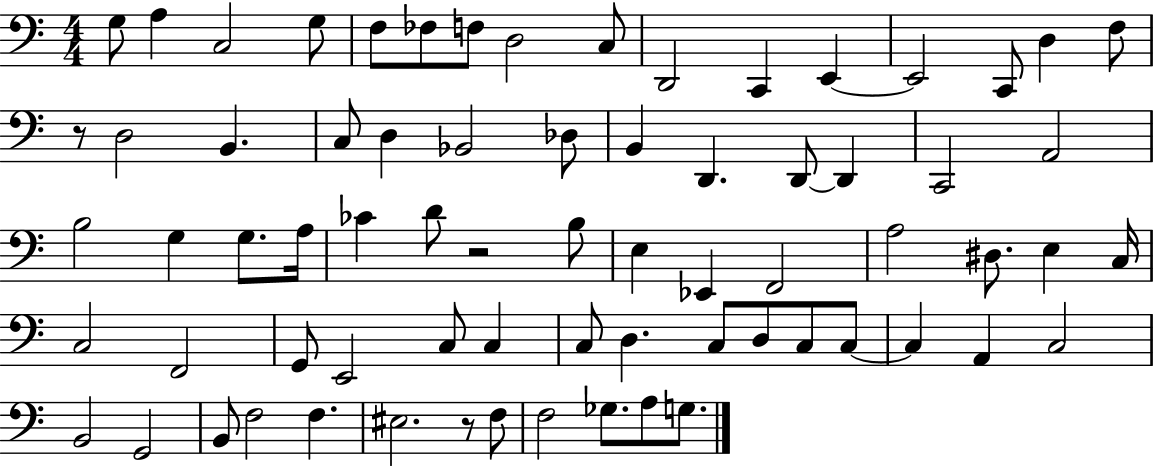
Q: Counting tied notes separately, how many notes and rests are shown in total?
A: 71